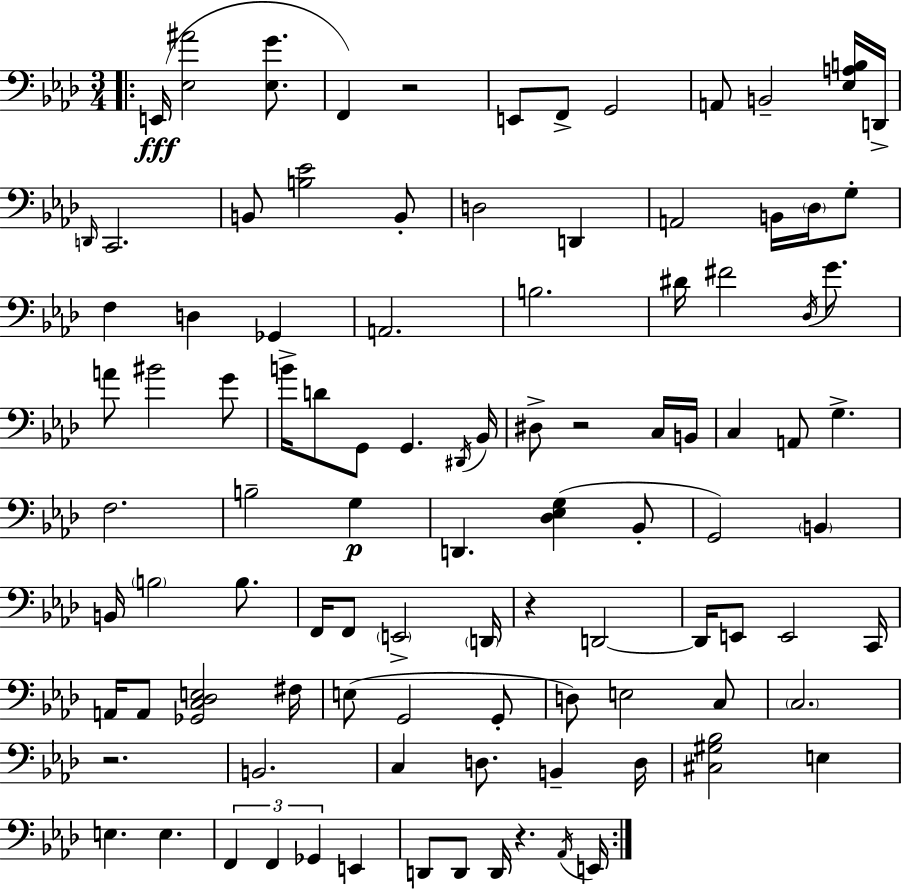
X:1
T:
M:3/4
L:1/8
K:Fm clef=bass
|: (!fff!=E,,/2 [_E,^A]4 [_E,G]3/2 | F,,2) z4 | =E,, !accent!F,, G,,4 | =A,, !tenuto!=B,,4 [E,=A,=B,]/2 !accent!=D,,/2 |
{=D,,/2} C,,6 | =B,, [=B,E]4 .=B,, | =D,4 =D,,2 | =A,,4 =B,,/2 D,/2 .G, |
F,2 =D,2 _G,,2 | =A,,6 | =B,6 | ^D/2 ^F4 {/_D,/2} G3/2 |
=A ^B4 G | !accent!=B/2 =D G,, G,,3 {/^D,,/2} _B,,/2 | !accent!^D, z4 C,/2 =B,,/2 | C,2 =A,, !accent!G,3 |
F,6 | !tenuto!=B,4 !p!G,2 | =D,,3 ([_D,E,G,]2 .B,, | G,,4) =B,,2 |
=B,,/2 =B,4 =B,3/2 | F,,/2 F,, !accent!=E,,4 =D,,/2 | z2 =D,,4- | =D,,/2 =E,, =E,,4 C,,/2 |
=A,,/2 =A,, [_G,,C,D,=E,]4 ^F,/2 | (=E, G,,4 .G,, | =D,) =E,4 C, | C,6 |
z6 | =B,,6 | C,2 =D,3/2 !tenuto!=B,,2 =D,/2 | [^C,^G,B,]4 =E,2 |
=E,3 =E,3 | (3F,,2 F,,2 _G,,2 =E,,2 | =D,, =D,, =D,,/2 z3 {/A,,/2} =E,,/2 :|